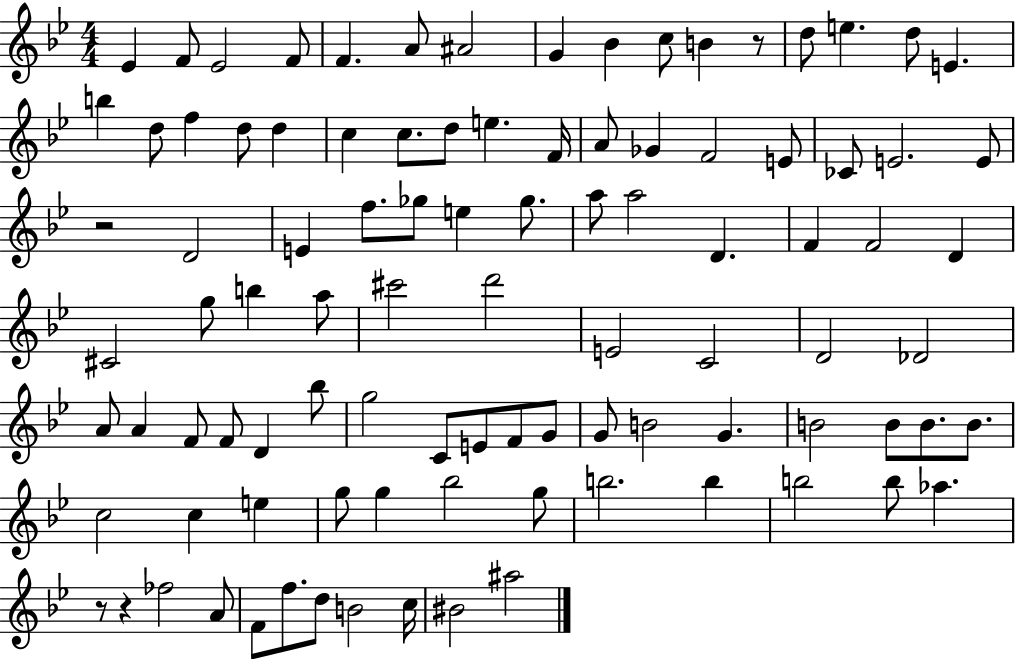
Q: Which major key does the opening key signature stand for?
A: Bb major